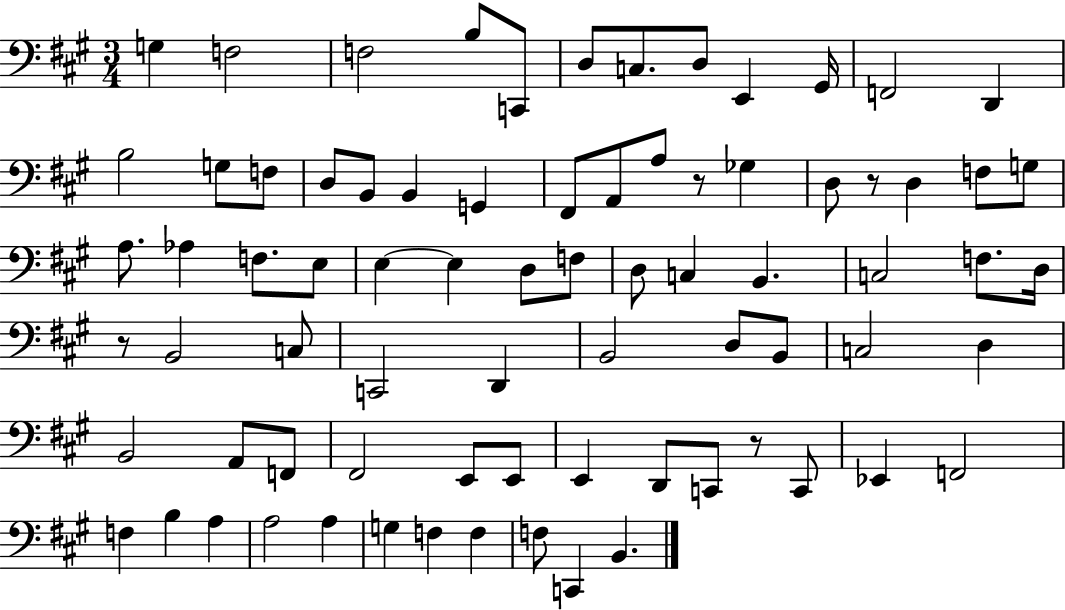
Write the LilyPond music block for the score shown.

{
  \clef bass
  \numericTimeSignature
  \time 3/4
  \key a \major
  g4 f2 | f2 b8 c,8 | d8 c8. d8 e,4 gis,16 | f,2 d,4 | \break b2 g8 f8 | d8 b,8 b,4 g,4 | fis,8 a,8 a8 r8 ges4 | d8 r8 d4 f8 g8 | \break a8. aes4 f8. e8 | e4~ e4 d8 f8 | d8 c4 b,4. | c2 f8. d16 | \break r8 b,2 c8 | c,2 d,4 | b,2 d8 b,8 | c2 d4 | \break b,2 a,8 f,8 | fis,2 e,8 e,8 | e,4 d,8 c,8 r8 c,8 | ees,4 f,2 | \break f4 b4 a4 | a2 a4 | g4 f4 f4 | f8 c,4 b,4. | \break \bar "|."
}